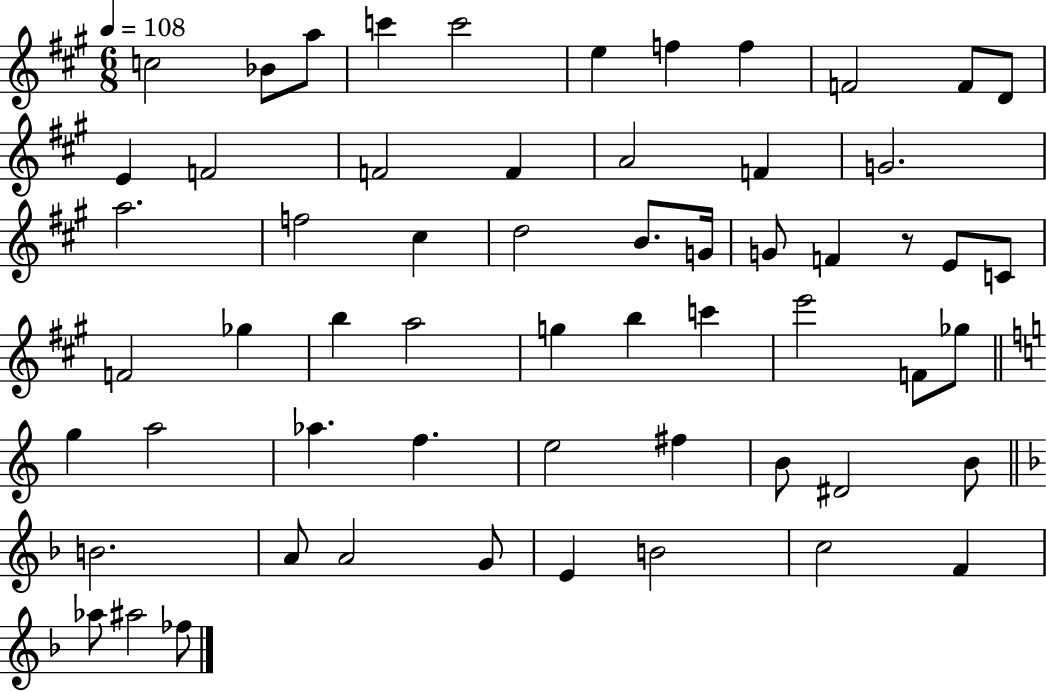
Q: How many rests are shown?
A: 1